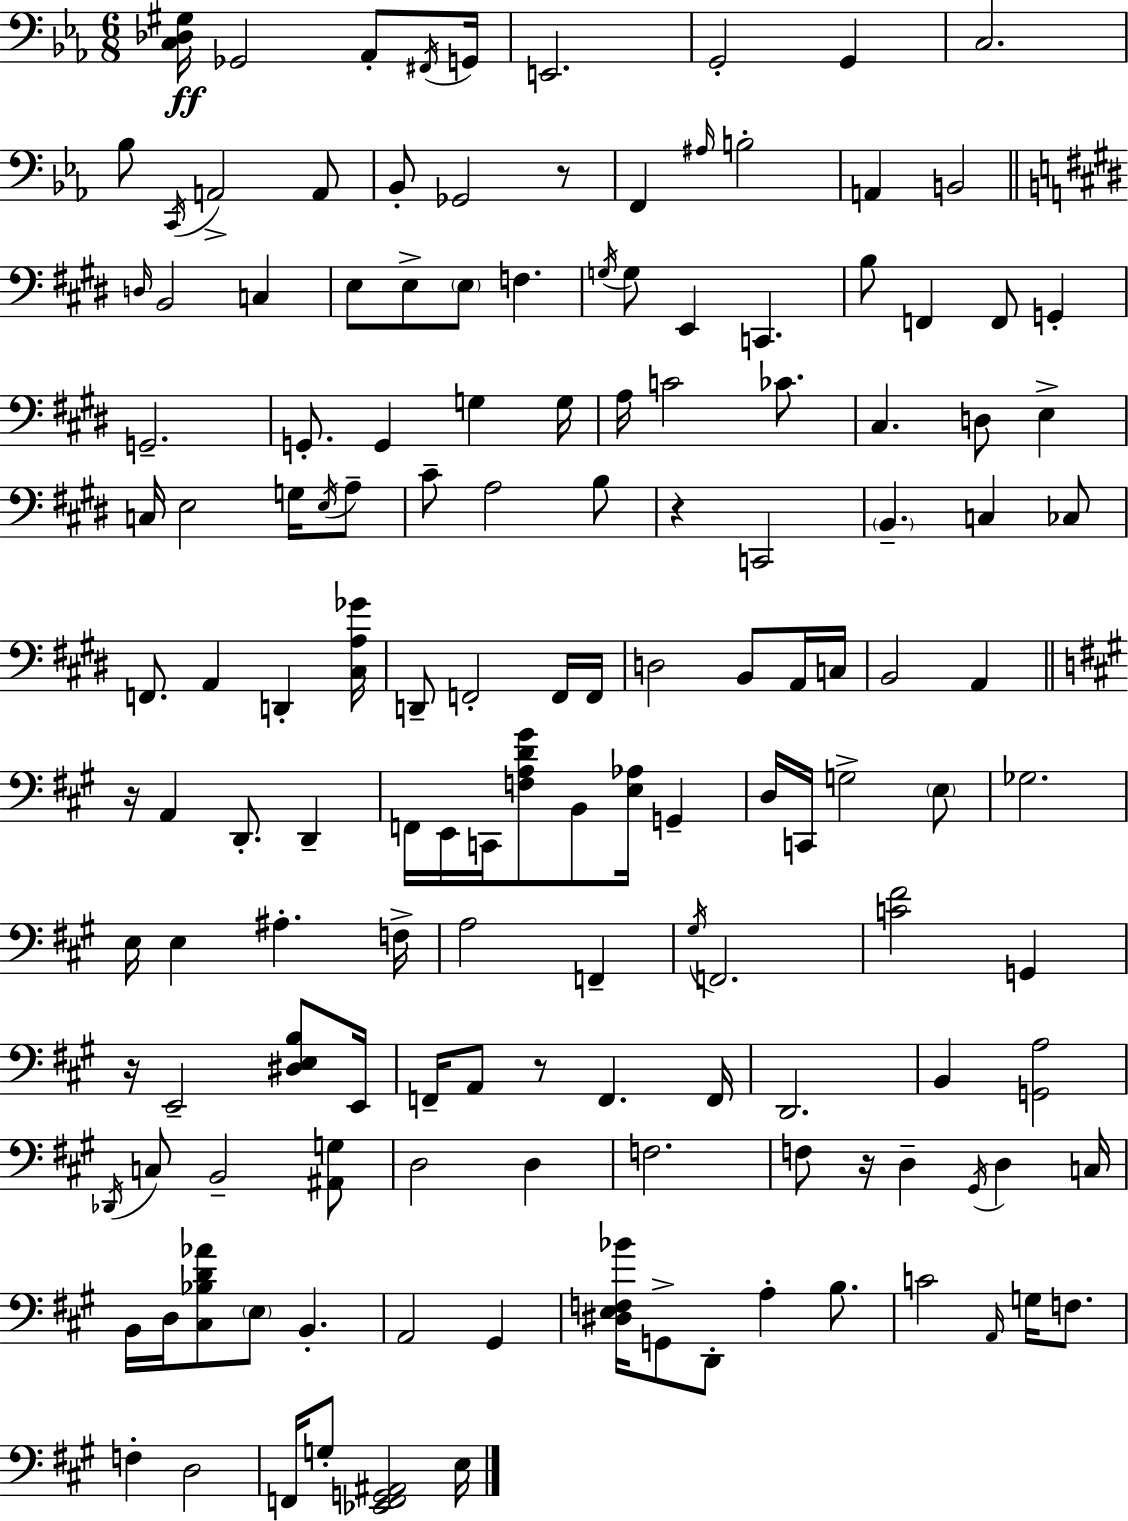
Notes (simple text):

[C3,Db3,G#3]/s Gb2/h Ab2/e {F#2/s} G2/s E2/h. G2/h G2/q C3/h. Bb3/e {C2/s} A2/h A2/e Bb2/e Gb2/h R/e F2/q {A#3/s} B3/h A2/q B2/h {D3/s} B2/h C3/q E3/e E3/e E3/e F3/q. {G3/s} G3/e E2/q C2/q. B3/e F2/q F2/e G2/q G2/h. G2/e. G2/q G3/q G3/s A3/s C4/h Cb4/e. C#3/q. D3/e E3/q C3/s E3/h G3/s {E3/s} A3/e C#4/e A3/h B3/e R/q C2/h B2/q. C3/q Cb3/e F2/e. A2/q D2/q [C#3,A3,Gb4]/s D2/e F2/h F2/s F2/s D3/h B2/e A2/s C3/s B2/h A2/q R/s A2/q D2/e. D2/q F2/s E2/s C2/s [F3,A3,D4,G#4]/e B2/e [E3,Ab3]/s G2/q D3/s C2/s G3/h E3/e Gb3/h. E3/s E3/q A#3/q. F3/s A3/h F2/q {G#3/s} F2/h. [C4,F#4]/h G2/q R/s E2/h [D#3,E3,B3]/e E2/s F2/s A2/e R/e F2/q. F2/s D2/h. B2/q [G2,A3]/h {Db2/s} C3/e B2/h [A#2,G3]/e D3/h D3/q F3/h. F3/e R/s D3/q {G#2/s} D3/q C3/s B2/s D3/s [C#3,Bb3,D4,Ab4]/e E3/e B2/q. A2/h G#2/q [D#3,E3,F3,Bb4]/s G2/e D2/e A3/q B3/e. C4/h {A2/s} G3/s F3/e. F3/q D3/h F2/s G3/e [Eb2,F2,G2,A#2]/h E3/s